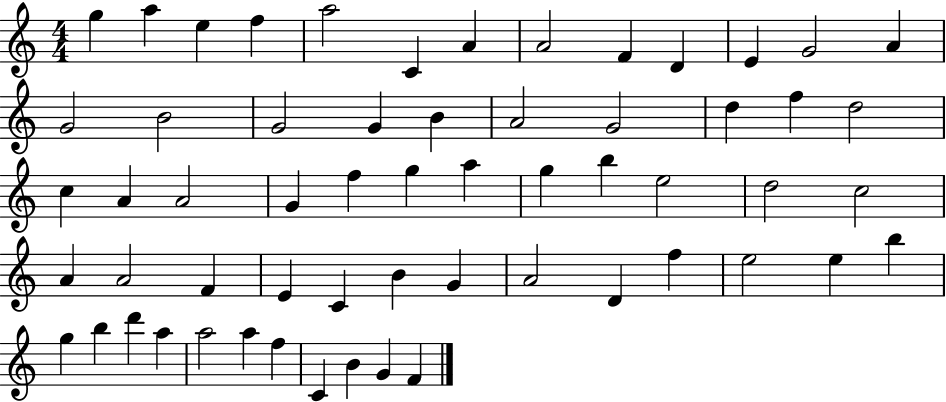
G5/q A5/q E5/q F5/q A5/h C4/q A4/q A4/h F4/q D4/q E4/q G4/h A4/q G4/h B4/h G4/h G4/q B4/q A4/h G4/h D5/q F5/q D5/h C5/q A4/q A4/h G4/q F5/q G5/q A5/q G5/q B5/q E5/h D5/h C5/h A4/q A4/h F4/q E4/q C4/q B4/q G4/q A4/h D4/q F5/q E5/h E5/q B5/q G5/q B5/q D6/q A5/q A5/h A5/q F5/q C4/q B4/q G4/q F4/q